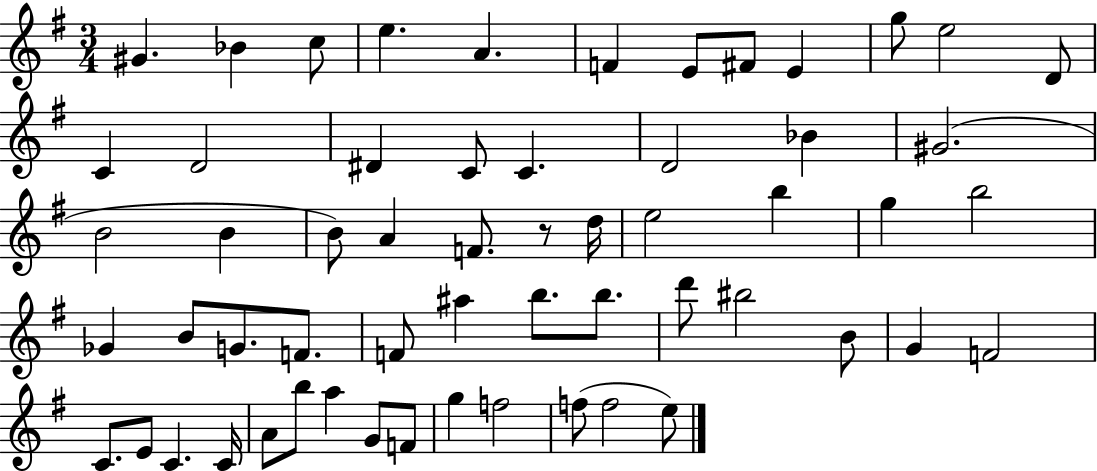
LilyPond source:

{
  \clef treble
  \numericTimeSignature
  \time 3/4
  \key g \major
  gis'4. bes'4 c''8 | e''4. a'4. | f'4 e'8 fis'8 e'4 | g''8 e''2 d'8 | \break c'4 d'2 | dis'4 c'8 c'4. | d'2 bes'4 | gis'2.( | \break b'2 b'4 | b'8) a'4 f'8. r8 d''16 | e''2 b''4 | g''4 b''2 | \break ges'4 b'8 g'8. f'8. | f'8 ais''4 b''8. b''8. | d'''8 bis''2 b'8 | g'4 f'2 | \break c'8. e'8 c'4. c'16 | a'8 b''8 a''4 g'8 f'8 | g''4 f''2 | f''8( f''2 e''8) | \break \bar "|."
}